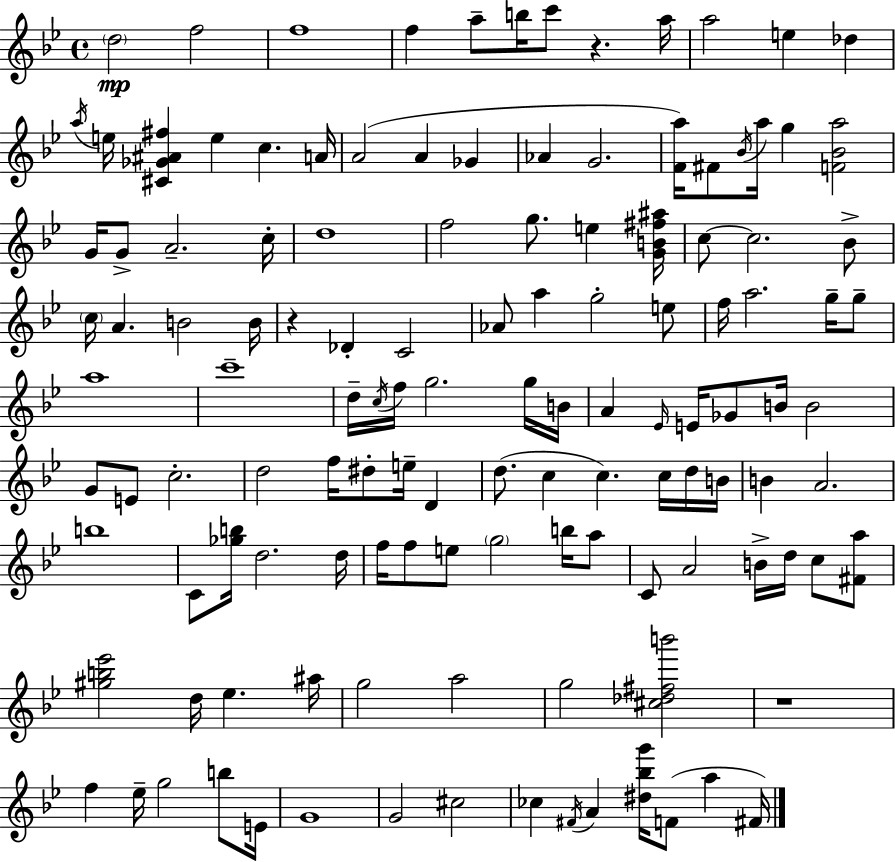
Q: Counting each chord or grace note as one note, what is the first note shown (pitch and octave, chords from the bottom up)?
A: D5